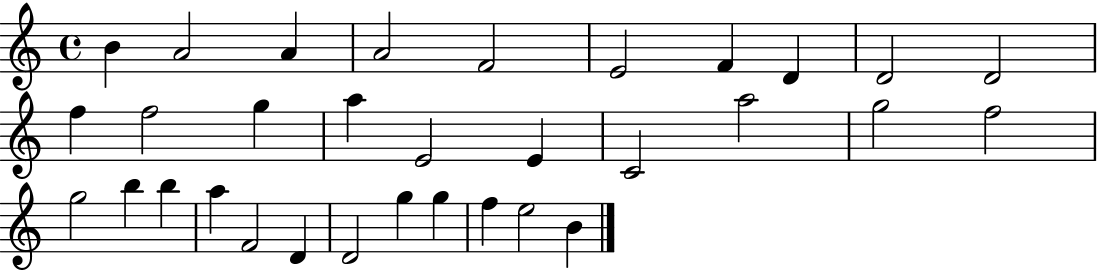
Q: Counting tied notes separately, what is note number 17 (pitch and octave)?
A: C4